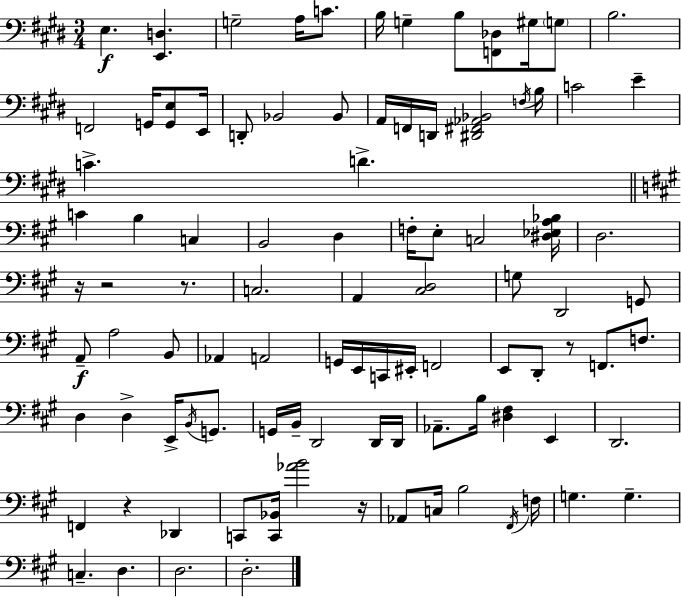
{
  \clef bass
  \numericTimeSignature
  \time 3/4
  \key e \major
  e4.\f <e, d>4. | g2-- a16 c'8. | b16 g4-- b8 <f, des>8 gis16 \parenthesize g8 | b2. | \break f,2 g,16 <g, e>8 e,16 | d,8-. bes,2 bes,8 | a,16 f,16 d,16 <dis, fis, aes, bes,>2 \acciaccatura { f16 } b16 | c'2 e'4-- | \break c'4.-> d'4.-> | \bar "||" \break \key a \major c'4 b4 c4 | b,2 d4 | f16-. e8-. c2 <dis ees a bes>16 | d2. | \break r16 r2 r8. | c2. | a,4 <cis d>2 | g8 d,2 g,8 | \break a,8--\f a2 b,8 | aes,4 a,2 | g,16 e,16 c,16 eis,16-. f,2 | e,8 d,8-. r8 f,8. f8. | \break d4 d4-> e,16-> \acciaccatura { b,16 } g,8. | g,16 b,16-- d,2 d,16 d,16 | aes,8.-- b16 <dis fis>4 e,4 | d,2. | \break f,4 r4 des,4 | c,8 <c, bes,>16 <aes' b'>2 r16 | aes,8 c16 b2 \acciaccatura { fis,16 } f16 | g4. g4.-- | \break c4.-- d4. | d2. | d2.-. | \bar "|."
}